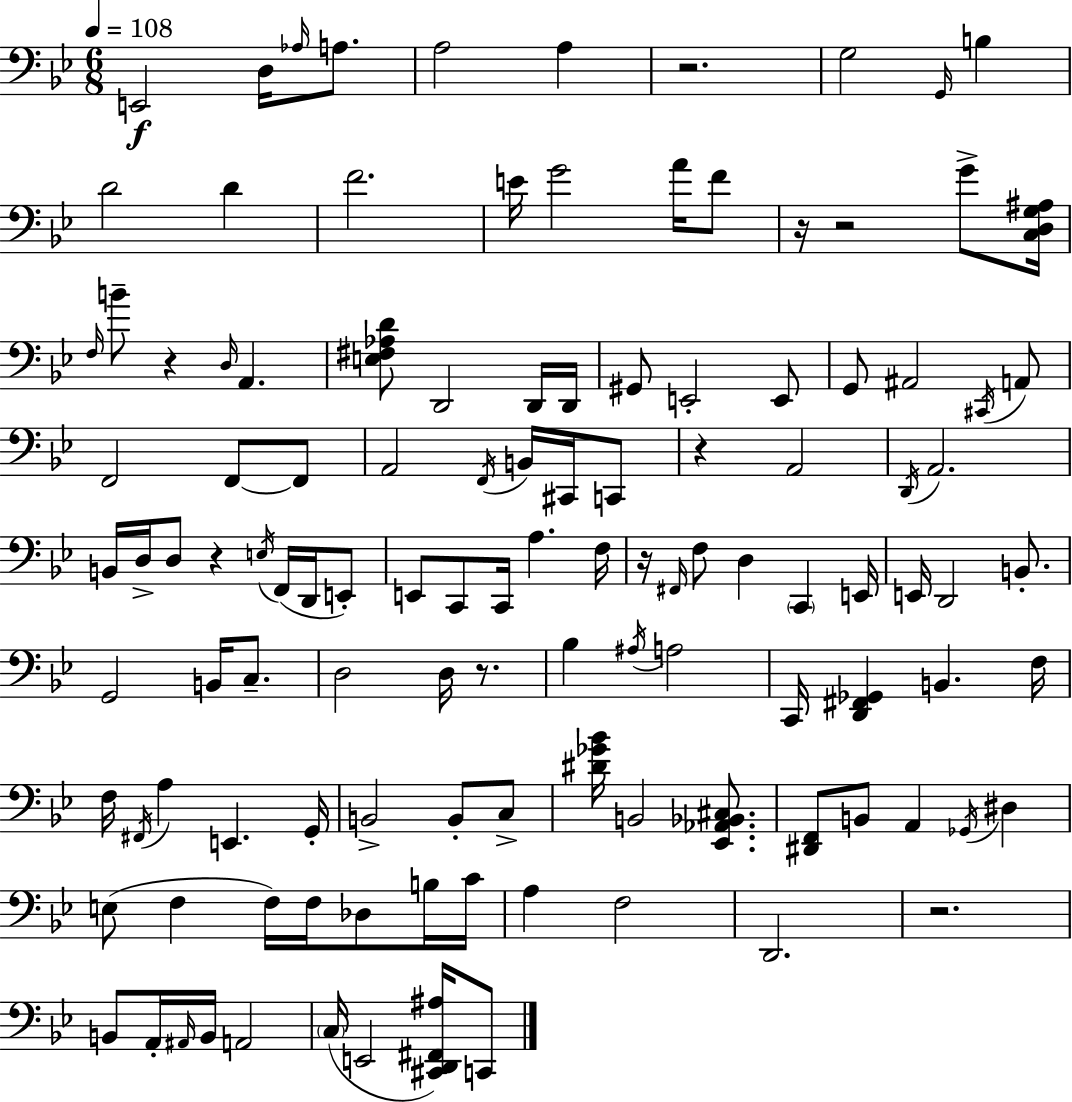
E2/h D3/s {Ab3/s} A3/e. A3/h A3/q R/h. G3/h {G2/s} B3/q D4/h D4/q F4/h. E4/s G4/h A4/s F4/e R/s R/h G4/e [C3,D3,G3,A#3]/s {F3/s} B4/e R/q {D3/s} A2/q. [E3,F#3,Ab3,D4]/e D2/h D2/s D2/s G#2/e E2/h E2/e G2/e A#2/h {C#2/s} A2/e F2/h F2/e F2/e A2/h {F2/s} B2/s C#2/s C2/e R/q A2/h {D2/s} A2/h. B2/s D3/s D3/e R/q {E3/s} F2/s D2/s E2/e E2/e C2/e C2/s A3/q. F3/s R/s {F#2/s} F3/e D3/q C2/q E2/s E2/s D2/h B2/e. G2/h B2/s C3/e. D3/h D3/s R/e. Bb3/q {A#3/s} A3/h C2/s [D2,F#2,Gb2]/q B2/q. F3/s F3/s {F#2/s} A3/q E2/q. G2/s B2/h B2/e C3/e [D#4,Gb4,Bb4]/s B2/h [Eb2,Ab2,Bb2,C#3]/e. [D#2,F2]/e B2/e A2/q {Gb2/s} D#3/q E3/e F3/q F3/s F3/s Db3/e B3/s C4/s A3/q F3/h D2/h. R/h. B2/e A2/s {A#2/s} B2/s A2/h C3/s E2/h [C#2,D2,F#2,A#3]/s C2/e